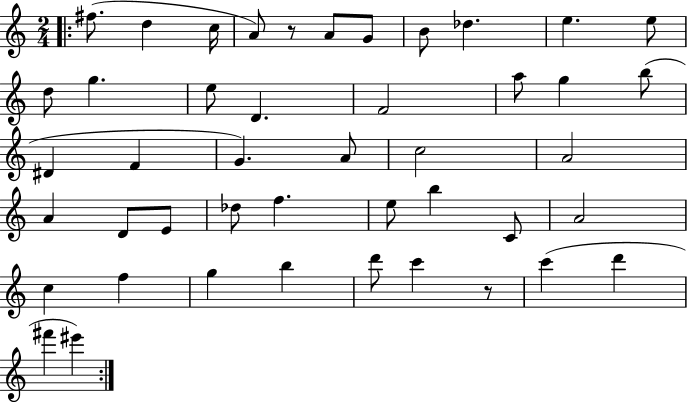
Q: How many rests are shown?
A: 2